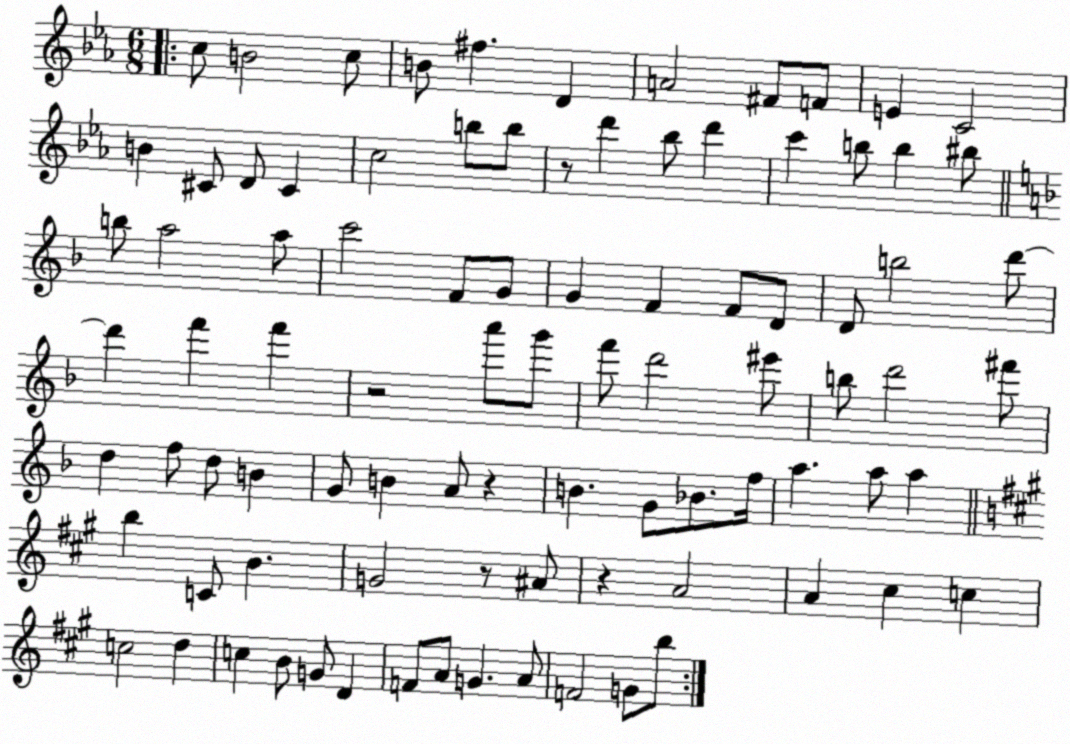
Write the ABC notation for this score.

X:1
T:
M:6/8
L:1/8
K:Eb
|: c =B4 c | =B ^f3 D2 | =A4 ^F =F | =E2 C4 |
=B2 ^C D ^C2 | c4 =b =b | z d'2 b d'2 | c'2 =b =b2 ^b ||
K:F
=b a4 a | c'4 F G | G2 F2 F D | D =b4 d'- |
d'2 f'2 f'2 | z4 a' g' | f' d'4 ^e' | =b d'4 ^f' |
d2 f d =B2 | G =B2 A z2 | =B3 G _B3/2 f/2 | a3 a a2 ||
K:A
b2 =C B3 | =G4 z ^A | z2 A4 | A2 c2 =c2 |
=c4 d2 | =c2 B =G D2 | =F A =G3 A | =F4 =G b :|